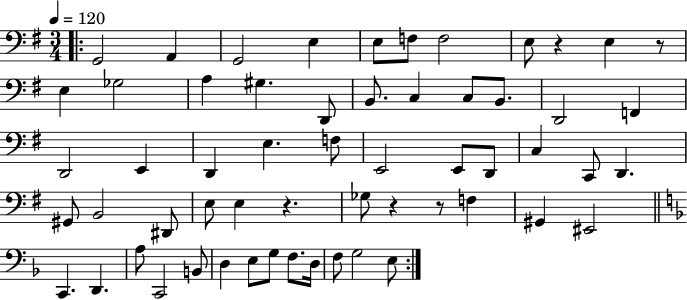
{
  \clef bass
  \numericTimeSignature
  \time 3/4
  \key g \major
  \tempo 4 = 120
  \repeat volta 2 { \bar ".|:" g,2 a,4 | g,2 e4 | e8 f8 f2 | e8 r4 e4 r8 | \break e4 ges2 | a4 gis4. d,8 | b,8. c4 c8 b,8. | d,2 f,4 | \break d,2 e,4 | d,4 e4. f8 | e,2 e,8 d,8 | c4 c,8 d,4. | \break gis,8 b,2 dis,8 | e8 e4 r4. | ges8 r4 r8 f4 | gis,4 eis,2 | \break \bar "||" \break \key d \minor c,4. d,4. | a8 c,2 b,8 | d4 e8 g8 f8. d16 | f8 g2 e8 | \break }
}